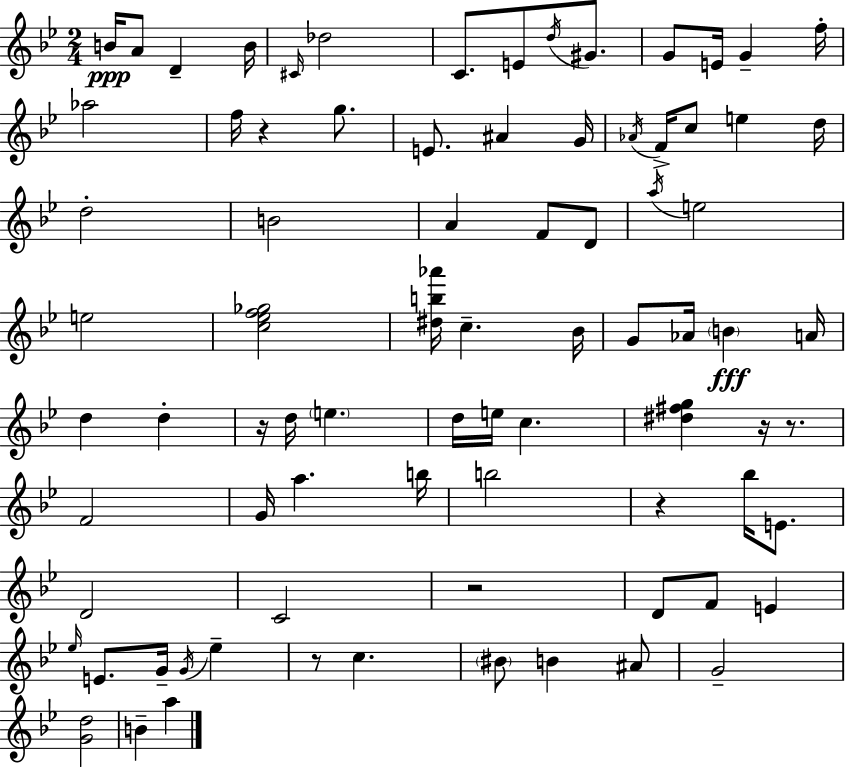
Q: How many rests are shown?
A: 7